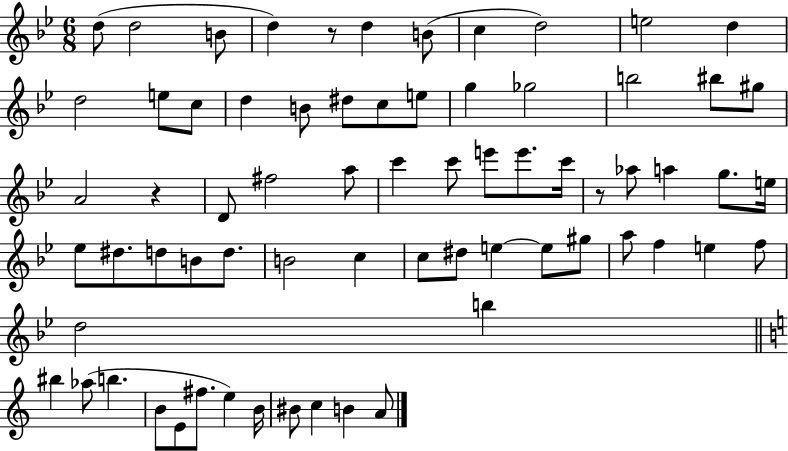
{
  \clef treble
  \numericTimeSignature
  \time 6/8
  \key bes \major
  d''8( d''2 b'8 | d''4) r8 d''4 b'8( | c''4 d''2) | e''2 d''4 | \break d''2 e''8 c''8 | d''4 b'8 dis''8 c''8 e''8 | g''4 ges''2 | b''2 bis''8 gis''8 | \break a'2 r4 | d'8 fis''2 a''8 | c'''4 c'''8 e'''8 e'''8. c'''16 | r8 aes''8 a''4 g''8. e''16 | \break ees''8 dis''8. d''8 b'8 d''8. | b'2 c''4 | c''8 dis''8 e''4~ e''8 gis''8 | a''8 f''4 e''4 f''8 | \break d''2 b''4 | \bar "||" \break \key c \major bis''4 aes''8( b''4. | b'8 e'8 fis''8. e''4) b'16 | bis'8 c''4 b'4 a'8 | \bar "|."
}